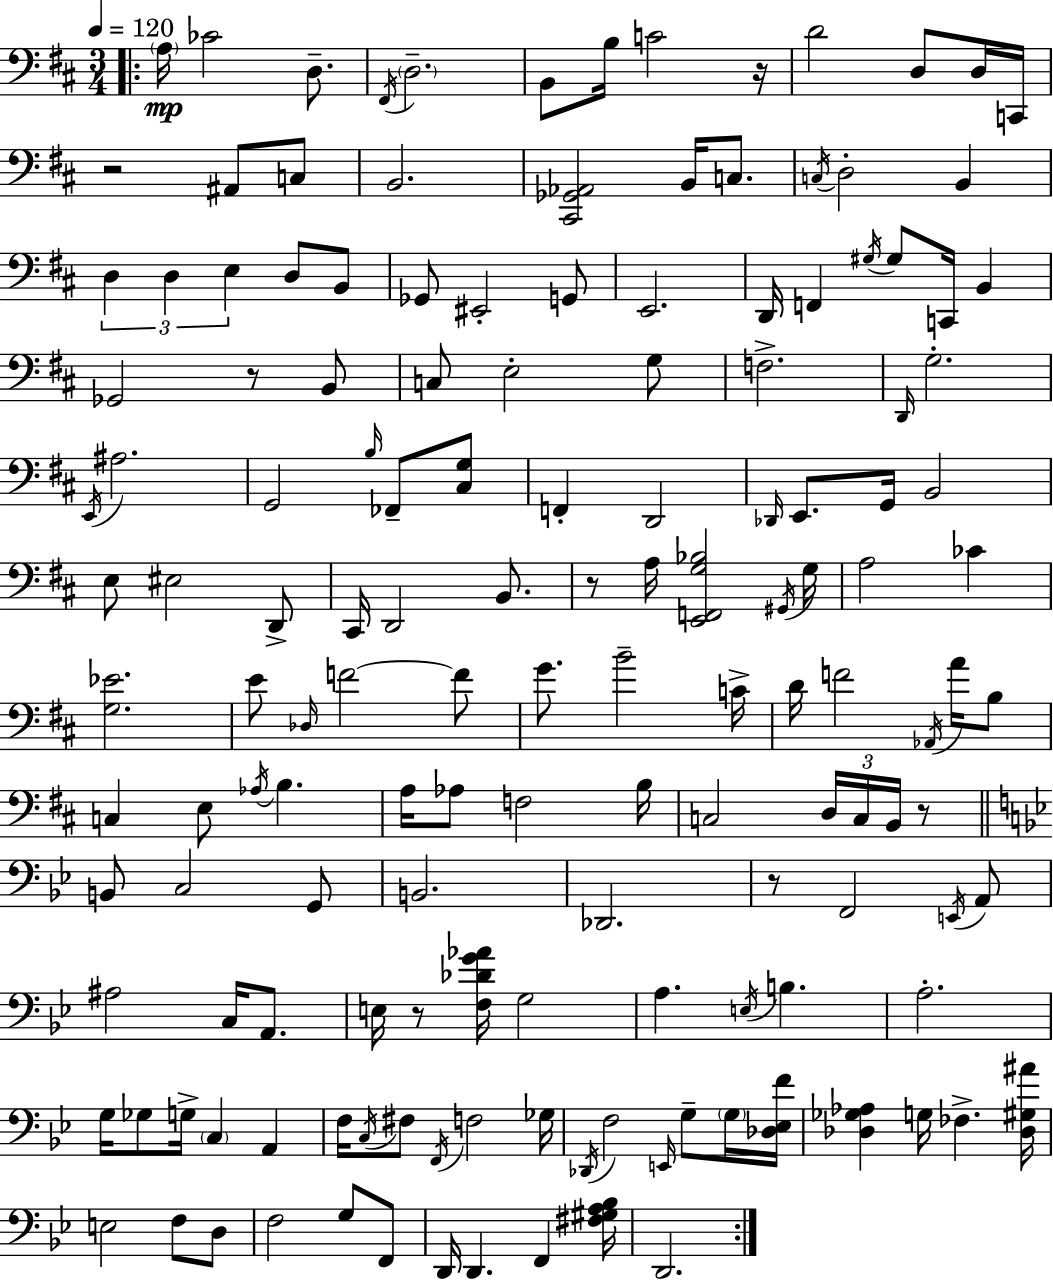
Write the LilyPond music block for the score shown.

{
  \clef bass
  \numericTimeSignature
  \time 3/4
  \key d \major
  \tempo 4 = 120
  \repeat volta 2 { \bar ".|:" \parenthesize a16\mp ces'2 d8.-- | \acciaccatura { fis,16 } \parenthesize d2.-- | b,8 b16 c'2 r16 | d'2 d8 d16 c,16 | \break r2 ais,8 c8 | b,2. | <cis, ges, aes,>2 b,16 c8. | \acciaccatura { c16 } d2-. b,4 | \break \tuplet 3/2 { d4 d4 e4 } d8 b,8 | ges,8 eis,2-. g,8 | e,2. | d,16 f,4 \acciaccatura { gis16 } gis8 c,16 b,4 | \break ges,2 r8 b,8 | c8 e2-. g8 | f2.-> | \grace { d,16 } g2.-. | \break \acciaccatura { e,16 } ais2. | g,2 \grace { b16 } fes,8-- <cis g>8 | f,4-. d,2 | \grace { des,16 } e,8. g,16 b,2 | \break e8 eis2 d,8-> | cis,16 d,2 b,8. | r8 a16 <e, f, g bes>2 \acciaccatura { gis,16 } g16 | a2 ces'4 | \break <g ees'>2. | e'8 \grace { des16 } f'2~ f'8 | g'8. b'2-- c'16-> | d'16 f'2 \acciaccatura { aes,16 } a'16 b8 | \break c4 e8 \acciaccatura { aes16 } b4. | a16 aes8 f2 b16 | c2 \tuplet 3/2 { d16 c16 b,16 } r8 | \bar "||" \break \key bes \major b,8 c2 g,8 | b,2. | des,2. | r8 f,2 \acciaccatura { e,16 } a,8 | \break ais2 c16 a,8. | e16 r8 <f des' g' aes'>16 g2 | a4. \acciaccatura { e16 } b4. | a2.-. | \break g16 ges8 g16-> \parenthesize c4 a,4 | f16 \acciaccatura { c16 } fis8 \acciaccatura { f,16 } f2 ges16 | \acciaccatura { des,16 } f2 \grace { e,16 } g8-- \parenthesize g16 <des ees f'>16 | <des ges aes>4 g16 fes4.-> <des gis ais'>16 | \break e2 f8 d8 | f2 g8 f,8 | d,16 d,4. f,4 <fis gis a bes>16 | d,2. | \break }
}